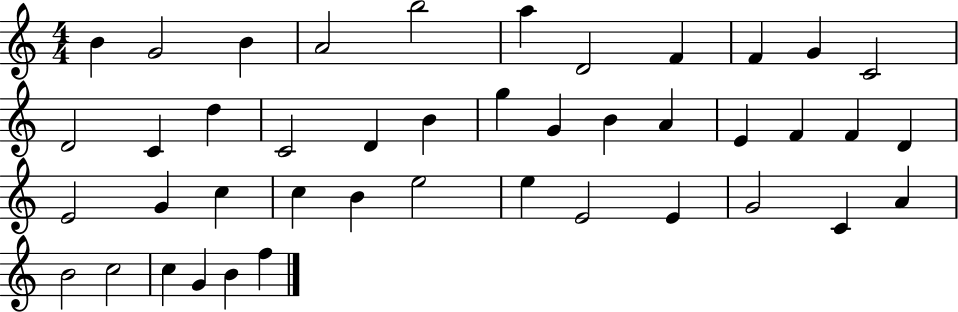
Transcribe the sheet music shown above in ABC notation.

X:1
T:
M:4/4
L:1/8
K:C
B2 G4 B2 | A4 b4 | a2 D4 F2 | F2 G2 C4 |
D4 C2 d2 | C4 D2 B2 | g2 G2 B2 A2 | E2 F2 F2 D2 |
E4 G2 c2 | c2 B2 e4 | e2 E4 E2 | G4 C2 A2 |
B4 c4 | c2 G2 B2 f2 |]